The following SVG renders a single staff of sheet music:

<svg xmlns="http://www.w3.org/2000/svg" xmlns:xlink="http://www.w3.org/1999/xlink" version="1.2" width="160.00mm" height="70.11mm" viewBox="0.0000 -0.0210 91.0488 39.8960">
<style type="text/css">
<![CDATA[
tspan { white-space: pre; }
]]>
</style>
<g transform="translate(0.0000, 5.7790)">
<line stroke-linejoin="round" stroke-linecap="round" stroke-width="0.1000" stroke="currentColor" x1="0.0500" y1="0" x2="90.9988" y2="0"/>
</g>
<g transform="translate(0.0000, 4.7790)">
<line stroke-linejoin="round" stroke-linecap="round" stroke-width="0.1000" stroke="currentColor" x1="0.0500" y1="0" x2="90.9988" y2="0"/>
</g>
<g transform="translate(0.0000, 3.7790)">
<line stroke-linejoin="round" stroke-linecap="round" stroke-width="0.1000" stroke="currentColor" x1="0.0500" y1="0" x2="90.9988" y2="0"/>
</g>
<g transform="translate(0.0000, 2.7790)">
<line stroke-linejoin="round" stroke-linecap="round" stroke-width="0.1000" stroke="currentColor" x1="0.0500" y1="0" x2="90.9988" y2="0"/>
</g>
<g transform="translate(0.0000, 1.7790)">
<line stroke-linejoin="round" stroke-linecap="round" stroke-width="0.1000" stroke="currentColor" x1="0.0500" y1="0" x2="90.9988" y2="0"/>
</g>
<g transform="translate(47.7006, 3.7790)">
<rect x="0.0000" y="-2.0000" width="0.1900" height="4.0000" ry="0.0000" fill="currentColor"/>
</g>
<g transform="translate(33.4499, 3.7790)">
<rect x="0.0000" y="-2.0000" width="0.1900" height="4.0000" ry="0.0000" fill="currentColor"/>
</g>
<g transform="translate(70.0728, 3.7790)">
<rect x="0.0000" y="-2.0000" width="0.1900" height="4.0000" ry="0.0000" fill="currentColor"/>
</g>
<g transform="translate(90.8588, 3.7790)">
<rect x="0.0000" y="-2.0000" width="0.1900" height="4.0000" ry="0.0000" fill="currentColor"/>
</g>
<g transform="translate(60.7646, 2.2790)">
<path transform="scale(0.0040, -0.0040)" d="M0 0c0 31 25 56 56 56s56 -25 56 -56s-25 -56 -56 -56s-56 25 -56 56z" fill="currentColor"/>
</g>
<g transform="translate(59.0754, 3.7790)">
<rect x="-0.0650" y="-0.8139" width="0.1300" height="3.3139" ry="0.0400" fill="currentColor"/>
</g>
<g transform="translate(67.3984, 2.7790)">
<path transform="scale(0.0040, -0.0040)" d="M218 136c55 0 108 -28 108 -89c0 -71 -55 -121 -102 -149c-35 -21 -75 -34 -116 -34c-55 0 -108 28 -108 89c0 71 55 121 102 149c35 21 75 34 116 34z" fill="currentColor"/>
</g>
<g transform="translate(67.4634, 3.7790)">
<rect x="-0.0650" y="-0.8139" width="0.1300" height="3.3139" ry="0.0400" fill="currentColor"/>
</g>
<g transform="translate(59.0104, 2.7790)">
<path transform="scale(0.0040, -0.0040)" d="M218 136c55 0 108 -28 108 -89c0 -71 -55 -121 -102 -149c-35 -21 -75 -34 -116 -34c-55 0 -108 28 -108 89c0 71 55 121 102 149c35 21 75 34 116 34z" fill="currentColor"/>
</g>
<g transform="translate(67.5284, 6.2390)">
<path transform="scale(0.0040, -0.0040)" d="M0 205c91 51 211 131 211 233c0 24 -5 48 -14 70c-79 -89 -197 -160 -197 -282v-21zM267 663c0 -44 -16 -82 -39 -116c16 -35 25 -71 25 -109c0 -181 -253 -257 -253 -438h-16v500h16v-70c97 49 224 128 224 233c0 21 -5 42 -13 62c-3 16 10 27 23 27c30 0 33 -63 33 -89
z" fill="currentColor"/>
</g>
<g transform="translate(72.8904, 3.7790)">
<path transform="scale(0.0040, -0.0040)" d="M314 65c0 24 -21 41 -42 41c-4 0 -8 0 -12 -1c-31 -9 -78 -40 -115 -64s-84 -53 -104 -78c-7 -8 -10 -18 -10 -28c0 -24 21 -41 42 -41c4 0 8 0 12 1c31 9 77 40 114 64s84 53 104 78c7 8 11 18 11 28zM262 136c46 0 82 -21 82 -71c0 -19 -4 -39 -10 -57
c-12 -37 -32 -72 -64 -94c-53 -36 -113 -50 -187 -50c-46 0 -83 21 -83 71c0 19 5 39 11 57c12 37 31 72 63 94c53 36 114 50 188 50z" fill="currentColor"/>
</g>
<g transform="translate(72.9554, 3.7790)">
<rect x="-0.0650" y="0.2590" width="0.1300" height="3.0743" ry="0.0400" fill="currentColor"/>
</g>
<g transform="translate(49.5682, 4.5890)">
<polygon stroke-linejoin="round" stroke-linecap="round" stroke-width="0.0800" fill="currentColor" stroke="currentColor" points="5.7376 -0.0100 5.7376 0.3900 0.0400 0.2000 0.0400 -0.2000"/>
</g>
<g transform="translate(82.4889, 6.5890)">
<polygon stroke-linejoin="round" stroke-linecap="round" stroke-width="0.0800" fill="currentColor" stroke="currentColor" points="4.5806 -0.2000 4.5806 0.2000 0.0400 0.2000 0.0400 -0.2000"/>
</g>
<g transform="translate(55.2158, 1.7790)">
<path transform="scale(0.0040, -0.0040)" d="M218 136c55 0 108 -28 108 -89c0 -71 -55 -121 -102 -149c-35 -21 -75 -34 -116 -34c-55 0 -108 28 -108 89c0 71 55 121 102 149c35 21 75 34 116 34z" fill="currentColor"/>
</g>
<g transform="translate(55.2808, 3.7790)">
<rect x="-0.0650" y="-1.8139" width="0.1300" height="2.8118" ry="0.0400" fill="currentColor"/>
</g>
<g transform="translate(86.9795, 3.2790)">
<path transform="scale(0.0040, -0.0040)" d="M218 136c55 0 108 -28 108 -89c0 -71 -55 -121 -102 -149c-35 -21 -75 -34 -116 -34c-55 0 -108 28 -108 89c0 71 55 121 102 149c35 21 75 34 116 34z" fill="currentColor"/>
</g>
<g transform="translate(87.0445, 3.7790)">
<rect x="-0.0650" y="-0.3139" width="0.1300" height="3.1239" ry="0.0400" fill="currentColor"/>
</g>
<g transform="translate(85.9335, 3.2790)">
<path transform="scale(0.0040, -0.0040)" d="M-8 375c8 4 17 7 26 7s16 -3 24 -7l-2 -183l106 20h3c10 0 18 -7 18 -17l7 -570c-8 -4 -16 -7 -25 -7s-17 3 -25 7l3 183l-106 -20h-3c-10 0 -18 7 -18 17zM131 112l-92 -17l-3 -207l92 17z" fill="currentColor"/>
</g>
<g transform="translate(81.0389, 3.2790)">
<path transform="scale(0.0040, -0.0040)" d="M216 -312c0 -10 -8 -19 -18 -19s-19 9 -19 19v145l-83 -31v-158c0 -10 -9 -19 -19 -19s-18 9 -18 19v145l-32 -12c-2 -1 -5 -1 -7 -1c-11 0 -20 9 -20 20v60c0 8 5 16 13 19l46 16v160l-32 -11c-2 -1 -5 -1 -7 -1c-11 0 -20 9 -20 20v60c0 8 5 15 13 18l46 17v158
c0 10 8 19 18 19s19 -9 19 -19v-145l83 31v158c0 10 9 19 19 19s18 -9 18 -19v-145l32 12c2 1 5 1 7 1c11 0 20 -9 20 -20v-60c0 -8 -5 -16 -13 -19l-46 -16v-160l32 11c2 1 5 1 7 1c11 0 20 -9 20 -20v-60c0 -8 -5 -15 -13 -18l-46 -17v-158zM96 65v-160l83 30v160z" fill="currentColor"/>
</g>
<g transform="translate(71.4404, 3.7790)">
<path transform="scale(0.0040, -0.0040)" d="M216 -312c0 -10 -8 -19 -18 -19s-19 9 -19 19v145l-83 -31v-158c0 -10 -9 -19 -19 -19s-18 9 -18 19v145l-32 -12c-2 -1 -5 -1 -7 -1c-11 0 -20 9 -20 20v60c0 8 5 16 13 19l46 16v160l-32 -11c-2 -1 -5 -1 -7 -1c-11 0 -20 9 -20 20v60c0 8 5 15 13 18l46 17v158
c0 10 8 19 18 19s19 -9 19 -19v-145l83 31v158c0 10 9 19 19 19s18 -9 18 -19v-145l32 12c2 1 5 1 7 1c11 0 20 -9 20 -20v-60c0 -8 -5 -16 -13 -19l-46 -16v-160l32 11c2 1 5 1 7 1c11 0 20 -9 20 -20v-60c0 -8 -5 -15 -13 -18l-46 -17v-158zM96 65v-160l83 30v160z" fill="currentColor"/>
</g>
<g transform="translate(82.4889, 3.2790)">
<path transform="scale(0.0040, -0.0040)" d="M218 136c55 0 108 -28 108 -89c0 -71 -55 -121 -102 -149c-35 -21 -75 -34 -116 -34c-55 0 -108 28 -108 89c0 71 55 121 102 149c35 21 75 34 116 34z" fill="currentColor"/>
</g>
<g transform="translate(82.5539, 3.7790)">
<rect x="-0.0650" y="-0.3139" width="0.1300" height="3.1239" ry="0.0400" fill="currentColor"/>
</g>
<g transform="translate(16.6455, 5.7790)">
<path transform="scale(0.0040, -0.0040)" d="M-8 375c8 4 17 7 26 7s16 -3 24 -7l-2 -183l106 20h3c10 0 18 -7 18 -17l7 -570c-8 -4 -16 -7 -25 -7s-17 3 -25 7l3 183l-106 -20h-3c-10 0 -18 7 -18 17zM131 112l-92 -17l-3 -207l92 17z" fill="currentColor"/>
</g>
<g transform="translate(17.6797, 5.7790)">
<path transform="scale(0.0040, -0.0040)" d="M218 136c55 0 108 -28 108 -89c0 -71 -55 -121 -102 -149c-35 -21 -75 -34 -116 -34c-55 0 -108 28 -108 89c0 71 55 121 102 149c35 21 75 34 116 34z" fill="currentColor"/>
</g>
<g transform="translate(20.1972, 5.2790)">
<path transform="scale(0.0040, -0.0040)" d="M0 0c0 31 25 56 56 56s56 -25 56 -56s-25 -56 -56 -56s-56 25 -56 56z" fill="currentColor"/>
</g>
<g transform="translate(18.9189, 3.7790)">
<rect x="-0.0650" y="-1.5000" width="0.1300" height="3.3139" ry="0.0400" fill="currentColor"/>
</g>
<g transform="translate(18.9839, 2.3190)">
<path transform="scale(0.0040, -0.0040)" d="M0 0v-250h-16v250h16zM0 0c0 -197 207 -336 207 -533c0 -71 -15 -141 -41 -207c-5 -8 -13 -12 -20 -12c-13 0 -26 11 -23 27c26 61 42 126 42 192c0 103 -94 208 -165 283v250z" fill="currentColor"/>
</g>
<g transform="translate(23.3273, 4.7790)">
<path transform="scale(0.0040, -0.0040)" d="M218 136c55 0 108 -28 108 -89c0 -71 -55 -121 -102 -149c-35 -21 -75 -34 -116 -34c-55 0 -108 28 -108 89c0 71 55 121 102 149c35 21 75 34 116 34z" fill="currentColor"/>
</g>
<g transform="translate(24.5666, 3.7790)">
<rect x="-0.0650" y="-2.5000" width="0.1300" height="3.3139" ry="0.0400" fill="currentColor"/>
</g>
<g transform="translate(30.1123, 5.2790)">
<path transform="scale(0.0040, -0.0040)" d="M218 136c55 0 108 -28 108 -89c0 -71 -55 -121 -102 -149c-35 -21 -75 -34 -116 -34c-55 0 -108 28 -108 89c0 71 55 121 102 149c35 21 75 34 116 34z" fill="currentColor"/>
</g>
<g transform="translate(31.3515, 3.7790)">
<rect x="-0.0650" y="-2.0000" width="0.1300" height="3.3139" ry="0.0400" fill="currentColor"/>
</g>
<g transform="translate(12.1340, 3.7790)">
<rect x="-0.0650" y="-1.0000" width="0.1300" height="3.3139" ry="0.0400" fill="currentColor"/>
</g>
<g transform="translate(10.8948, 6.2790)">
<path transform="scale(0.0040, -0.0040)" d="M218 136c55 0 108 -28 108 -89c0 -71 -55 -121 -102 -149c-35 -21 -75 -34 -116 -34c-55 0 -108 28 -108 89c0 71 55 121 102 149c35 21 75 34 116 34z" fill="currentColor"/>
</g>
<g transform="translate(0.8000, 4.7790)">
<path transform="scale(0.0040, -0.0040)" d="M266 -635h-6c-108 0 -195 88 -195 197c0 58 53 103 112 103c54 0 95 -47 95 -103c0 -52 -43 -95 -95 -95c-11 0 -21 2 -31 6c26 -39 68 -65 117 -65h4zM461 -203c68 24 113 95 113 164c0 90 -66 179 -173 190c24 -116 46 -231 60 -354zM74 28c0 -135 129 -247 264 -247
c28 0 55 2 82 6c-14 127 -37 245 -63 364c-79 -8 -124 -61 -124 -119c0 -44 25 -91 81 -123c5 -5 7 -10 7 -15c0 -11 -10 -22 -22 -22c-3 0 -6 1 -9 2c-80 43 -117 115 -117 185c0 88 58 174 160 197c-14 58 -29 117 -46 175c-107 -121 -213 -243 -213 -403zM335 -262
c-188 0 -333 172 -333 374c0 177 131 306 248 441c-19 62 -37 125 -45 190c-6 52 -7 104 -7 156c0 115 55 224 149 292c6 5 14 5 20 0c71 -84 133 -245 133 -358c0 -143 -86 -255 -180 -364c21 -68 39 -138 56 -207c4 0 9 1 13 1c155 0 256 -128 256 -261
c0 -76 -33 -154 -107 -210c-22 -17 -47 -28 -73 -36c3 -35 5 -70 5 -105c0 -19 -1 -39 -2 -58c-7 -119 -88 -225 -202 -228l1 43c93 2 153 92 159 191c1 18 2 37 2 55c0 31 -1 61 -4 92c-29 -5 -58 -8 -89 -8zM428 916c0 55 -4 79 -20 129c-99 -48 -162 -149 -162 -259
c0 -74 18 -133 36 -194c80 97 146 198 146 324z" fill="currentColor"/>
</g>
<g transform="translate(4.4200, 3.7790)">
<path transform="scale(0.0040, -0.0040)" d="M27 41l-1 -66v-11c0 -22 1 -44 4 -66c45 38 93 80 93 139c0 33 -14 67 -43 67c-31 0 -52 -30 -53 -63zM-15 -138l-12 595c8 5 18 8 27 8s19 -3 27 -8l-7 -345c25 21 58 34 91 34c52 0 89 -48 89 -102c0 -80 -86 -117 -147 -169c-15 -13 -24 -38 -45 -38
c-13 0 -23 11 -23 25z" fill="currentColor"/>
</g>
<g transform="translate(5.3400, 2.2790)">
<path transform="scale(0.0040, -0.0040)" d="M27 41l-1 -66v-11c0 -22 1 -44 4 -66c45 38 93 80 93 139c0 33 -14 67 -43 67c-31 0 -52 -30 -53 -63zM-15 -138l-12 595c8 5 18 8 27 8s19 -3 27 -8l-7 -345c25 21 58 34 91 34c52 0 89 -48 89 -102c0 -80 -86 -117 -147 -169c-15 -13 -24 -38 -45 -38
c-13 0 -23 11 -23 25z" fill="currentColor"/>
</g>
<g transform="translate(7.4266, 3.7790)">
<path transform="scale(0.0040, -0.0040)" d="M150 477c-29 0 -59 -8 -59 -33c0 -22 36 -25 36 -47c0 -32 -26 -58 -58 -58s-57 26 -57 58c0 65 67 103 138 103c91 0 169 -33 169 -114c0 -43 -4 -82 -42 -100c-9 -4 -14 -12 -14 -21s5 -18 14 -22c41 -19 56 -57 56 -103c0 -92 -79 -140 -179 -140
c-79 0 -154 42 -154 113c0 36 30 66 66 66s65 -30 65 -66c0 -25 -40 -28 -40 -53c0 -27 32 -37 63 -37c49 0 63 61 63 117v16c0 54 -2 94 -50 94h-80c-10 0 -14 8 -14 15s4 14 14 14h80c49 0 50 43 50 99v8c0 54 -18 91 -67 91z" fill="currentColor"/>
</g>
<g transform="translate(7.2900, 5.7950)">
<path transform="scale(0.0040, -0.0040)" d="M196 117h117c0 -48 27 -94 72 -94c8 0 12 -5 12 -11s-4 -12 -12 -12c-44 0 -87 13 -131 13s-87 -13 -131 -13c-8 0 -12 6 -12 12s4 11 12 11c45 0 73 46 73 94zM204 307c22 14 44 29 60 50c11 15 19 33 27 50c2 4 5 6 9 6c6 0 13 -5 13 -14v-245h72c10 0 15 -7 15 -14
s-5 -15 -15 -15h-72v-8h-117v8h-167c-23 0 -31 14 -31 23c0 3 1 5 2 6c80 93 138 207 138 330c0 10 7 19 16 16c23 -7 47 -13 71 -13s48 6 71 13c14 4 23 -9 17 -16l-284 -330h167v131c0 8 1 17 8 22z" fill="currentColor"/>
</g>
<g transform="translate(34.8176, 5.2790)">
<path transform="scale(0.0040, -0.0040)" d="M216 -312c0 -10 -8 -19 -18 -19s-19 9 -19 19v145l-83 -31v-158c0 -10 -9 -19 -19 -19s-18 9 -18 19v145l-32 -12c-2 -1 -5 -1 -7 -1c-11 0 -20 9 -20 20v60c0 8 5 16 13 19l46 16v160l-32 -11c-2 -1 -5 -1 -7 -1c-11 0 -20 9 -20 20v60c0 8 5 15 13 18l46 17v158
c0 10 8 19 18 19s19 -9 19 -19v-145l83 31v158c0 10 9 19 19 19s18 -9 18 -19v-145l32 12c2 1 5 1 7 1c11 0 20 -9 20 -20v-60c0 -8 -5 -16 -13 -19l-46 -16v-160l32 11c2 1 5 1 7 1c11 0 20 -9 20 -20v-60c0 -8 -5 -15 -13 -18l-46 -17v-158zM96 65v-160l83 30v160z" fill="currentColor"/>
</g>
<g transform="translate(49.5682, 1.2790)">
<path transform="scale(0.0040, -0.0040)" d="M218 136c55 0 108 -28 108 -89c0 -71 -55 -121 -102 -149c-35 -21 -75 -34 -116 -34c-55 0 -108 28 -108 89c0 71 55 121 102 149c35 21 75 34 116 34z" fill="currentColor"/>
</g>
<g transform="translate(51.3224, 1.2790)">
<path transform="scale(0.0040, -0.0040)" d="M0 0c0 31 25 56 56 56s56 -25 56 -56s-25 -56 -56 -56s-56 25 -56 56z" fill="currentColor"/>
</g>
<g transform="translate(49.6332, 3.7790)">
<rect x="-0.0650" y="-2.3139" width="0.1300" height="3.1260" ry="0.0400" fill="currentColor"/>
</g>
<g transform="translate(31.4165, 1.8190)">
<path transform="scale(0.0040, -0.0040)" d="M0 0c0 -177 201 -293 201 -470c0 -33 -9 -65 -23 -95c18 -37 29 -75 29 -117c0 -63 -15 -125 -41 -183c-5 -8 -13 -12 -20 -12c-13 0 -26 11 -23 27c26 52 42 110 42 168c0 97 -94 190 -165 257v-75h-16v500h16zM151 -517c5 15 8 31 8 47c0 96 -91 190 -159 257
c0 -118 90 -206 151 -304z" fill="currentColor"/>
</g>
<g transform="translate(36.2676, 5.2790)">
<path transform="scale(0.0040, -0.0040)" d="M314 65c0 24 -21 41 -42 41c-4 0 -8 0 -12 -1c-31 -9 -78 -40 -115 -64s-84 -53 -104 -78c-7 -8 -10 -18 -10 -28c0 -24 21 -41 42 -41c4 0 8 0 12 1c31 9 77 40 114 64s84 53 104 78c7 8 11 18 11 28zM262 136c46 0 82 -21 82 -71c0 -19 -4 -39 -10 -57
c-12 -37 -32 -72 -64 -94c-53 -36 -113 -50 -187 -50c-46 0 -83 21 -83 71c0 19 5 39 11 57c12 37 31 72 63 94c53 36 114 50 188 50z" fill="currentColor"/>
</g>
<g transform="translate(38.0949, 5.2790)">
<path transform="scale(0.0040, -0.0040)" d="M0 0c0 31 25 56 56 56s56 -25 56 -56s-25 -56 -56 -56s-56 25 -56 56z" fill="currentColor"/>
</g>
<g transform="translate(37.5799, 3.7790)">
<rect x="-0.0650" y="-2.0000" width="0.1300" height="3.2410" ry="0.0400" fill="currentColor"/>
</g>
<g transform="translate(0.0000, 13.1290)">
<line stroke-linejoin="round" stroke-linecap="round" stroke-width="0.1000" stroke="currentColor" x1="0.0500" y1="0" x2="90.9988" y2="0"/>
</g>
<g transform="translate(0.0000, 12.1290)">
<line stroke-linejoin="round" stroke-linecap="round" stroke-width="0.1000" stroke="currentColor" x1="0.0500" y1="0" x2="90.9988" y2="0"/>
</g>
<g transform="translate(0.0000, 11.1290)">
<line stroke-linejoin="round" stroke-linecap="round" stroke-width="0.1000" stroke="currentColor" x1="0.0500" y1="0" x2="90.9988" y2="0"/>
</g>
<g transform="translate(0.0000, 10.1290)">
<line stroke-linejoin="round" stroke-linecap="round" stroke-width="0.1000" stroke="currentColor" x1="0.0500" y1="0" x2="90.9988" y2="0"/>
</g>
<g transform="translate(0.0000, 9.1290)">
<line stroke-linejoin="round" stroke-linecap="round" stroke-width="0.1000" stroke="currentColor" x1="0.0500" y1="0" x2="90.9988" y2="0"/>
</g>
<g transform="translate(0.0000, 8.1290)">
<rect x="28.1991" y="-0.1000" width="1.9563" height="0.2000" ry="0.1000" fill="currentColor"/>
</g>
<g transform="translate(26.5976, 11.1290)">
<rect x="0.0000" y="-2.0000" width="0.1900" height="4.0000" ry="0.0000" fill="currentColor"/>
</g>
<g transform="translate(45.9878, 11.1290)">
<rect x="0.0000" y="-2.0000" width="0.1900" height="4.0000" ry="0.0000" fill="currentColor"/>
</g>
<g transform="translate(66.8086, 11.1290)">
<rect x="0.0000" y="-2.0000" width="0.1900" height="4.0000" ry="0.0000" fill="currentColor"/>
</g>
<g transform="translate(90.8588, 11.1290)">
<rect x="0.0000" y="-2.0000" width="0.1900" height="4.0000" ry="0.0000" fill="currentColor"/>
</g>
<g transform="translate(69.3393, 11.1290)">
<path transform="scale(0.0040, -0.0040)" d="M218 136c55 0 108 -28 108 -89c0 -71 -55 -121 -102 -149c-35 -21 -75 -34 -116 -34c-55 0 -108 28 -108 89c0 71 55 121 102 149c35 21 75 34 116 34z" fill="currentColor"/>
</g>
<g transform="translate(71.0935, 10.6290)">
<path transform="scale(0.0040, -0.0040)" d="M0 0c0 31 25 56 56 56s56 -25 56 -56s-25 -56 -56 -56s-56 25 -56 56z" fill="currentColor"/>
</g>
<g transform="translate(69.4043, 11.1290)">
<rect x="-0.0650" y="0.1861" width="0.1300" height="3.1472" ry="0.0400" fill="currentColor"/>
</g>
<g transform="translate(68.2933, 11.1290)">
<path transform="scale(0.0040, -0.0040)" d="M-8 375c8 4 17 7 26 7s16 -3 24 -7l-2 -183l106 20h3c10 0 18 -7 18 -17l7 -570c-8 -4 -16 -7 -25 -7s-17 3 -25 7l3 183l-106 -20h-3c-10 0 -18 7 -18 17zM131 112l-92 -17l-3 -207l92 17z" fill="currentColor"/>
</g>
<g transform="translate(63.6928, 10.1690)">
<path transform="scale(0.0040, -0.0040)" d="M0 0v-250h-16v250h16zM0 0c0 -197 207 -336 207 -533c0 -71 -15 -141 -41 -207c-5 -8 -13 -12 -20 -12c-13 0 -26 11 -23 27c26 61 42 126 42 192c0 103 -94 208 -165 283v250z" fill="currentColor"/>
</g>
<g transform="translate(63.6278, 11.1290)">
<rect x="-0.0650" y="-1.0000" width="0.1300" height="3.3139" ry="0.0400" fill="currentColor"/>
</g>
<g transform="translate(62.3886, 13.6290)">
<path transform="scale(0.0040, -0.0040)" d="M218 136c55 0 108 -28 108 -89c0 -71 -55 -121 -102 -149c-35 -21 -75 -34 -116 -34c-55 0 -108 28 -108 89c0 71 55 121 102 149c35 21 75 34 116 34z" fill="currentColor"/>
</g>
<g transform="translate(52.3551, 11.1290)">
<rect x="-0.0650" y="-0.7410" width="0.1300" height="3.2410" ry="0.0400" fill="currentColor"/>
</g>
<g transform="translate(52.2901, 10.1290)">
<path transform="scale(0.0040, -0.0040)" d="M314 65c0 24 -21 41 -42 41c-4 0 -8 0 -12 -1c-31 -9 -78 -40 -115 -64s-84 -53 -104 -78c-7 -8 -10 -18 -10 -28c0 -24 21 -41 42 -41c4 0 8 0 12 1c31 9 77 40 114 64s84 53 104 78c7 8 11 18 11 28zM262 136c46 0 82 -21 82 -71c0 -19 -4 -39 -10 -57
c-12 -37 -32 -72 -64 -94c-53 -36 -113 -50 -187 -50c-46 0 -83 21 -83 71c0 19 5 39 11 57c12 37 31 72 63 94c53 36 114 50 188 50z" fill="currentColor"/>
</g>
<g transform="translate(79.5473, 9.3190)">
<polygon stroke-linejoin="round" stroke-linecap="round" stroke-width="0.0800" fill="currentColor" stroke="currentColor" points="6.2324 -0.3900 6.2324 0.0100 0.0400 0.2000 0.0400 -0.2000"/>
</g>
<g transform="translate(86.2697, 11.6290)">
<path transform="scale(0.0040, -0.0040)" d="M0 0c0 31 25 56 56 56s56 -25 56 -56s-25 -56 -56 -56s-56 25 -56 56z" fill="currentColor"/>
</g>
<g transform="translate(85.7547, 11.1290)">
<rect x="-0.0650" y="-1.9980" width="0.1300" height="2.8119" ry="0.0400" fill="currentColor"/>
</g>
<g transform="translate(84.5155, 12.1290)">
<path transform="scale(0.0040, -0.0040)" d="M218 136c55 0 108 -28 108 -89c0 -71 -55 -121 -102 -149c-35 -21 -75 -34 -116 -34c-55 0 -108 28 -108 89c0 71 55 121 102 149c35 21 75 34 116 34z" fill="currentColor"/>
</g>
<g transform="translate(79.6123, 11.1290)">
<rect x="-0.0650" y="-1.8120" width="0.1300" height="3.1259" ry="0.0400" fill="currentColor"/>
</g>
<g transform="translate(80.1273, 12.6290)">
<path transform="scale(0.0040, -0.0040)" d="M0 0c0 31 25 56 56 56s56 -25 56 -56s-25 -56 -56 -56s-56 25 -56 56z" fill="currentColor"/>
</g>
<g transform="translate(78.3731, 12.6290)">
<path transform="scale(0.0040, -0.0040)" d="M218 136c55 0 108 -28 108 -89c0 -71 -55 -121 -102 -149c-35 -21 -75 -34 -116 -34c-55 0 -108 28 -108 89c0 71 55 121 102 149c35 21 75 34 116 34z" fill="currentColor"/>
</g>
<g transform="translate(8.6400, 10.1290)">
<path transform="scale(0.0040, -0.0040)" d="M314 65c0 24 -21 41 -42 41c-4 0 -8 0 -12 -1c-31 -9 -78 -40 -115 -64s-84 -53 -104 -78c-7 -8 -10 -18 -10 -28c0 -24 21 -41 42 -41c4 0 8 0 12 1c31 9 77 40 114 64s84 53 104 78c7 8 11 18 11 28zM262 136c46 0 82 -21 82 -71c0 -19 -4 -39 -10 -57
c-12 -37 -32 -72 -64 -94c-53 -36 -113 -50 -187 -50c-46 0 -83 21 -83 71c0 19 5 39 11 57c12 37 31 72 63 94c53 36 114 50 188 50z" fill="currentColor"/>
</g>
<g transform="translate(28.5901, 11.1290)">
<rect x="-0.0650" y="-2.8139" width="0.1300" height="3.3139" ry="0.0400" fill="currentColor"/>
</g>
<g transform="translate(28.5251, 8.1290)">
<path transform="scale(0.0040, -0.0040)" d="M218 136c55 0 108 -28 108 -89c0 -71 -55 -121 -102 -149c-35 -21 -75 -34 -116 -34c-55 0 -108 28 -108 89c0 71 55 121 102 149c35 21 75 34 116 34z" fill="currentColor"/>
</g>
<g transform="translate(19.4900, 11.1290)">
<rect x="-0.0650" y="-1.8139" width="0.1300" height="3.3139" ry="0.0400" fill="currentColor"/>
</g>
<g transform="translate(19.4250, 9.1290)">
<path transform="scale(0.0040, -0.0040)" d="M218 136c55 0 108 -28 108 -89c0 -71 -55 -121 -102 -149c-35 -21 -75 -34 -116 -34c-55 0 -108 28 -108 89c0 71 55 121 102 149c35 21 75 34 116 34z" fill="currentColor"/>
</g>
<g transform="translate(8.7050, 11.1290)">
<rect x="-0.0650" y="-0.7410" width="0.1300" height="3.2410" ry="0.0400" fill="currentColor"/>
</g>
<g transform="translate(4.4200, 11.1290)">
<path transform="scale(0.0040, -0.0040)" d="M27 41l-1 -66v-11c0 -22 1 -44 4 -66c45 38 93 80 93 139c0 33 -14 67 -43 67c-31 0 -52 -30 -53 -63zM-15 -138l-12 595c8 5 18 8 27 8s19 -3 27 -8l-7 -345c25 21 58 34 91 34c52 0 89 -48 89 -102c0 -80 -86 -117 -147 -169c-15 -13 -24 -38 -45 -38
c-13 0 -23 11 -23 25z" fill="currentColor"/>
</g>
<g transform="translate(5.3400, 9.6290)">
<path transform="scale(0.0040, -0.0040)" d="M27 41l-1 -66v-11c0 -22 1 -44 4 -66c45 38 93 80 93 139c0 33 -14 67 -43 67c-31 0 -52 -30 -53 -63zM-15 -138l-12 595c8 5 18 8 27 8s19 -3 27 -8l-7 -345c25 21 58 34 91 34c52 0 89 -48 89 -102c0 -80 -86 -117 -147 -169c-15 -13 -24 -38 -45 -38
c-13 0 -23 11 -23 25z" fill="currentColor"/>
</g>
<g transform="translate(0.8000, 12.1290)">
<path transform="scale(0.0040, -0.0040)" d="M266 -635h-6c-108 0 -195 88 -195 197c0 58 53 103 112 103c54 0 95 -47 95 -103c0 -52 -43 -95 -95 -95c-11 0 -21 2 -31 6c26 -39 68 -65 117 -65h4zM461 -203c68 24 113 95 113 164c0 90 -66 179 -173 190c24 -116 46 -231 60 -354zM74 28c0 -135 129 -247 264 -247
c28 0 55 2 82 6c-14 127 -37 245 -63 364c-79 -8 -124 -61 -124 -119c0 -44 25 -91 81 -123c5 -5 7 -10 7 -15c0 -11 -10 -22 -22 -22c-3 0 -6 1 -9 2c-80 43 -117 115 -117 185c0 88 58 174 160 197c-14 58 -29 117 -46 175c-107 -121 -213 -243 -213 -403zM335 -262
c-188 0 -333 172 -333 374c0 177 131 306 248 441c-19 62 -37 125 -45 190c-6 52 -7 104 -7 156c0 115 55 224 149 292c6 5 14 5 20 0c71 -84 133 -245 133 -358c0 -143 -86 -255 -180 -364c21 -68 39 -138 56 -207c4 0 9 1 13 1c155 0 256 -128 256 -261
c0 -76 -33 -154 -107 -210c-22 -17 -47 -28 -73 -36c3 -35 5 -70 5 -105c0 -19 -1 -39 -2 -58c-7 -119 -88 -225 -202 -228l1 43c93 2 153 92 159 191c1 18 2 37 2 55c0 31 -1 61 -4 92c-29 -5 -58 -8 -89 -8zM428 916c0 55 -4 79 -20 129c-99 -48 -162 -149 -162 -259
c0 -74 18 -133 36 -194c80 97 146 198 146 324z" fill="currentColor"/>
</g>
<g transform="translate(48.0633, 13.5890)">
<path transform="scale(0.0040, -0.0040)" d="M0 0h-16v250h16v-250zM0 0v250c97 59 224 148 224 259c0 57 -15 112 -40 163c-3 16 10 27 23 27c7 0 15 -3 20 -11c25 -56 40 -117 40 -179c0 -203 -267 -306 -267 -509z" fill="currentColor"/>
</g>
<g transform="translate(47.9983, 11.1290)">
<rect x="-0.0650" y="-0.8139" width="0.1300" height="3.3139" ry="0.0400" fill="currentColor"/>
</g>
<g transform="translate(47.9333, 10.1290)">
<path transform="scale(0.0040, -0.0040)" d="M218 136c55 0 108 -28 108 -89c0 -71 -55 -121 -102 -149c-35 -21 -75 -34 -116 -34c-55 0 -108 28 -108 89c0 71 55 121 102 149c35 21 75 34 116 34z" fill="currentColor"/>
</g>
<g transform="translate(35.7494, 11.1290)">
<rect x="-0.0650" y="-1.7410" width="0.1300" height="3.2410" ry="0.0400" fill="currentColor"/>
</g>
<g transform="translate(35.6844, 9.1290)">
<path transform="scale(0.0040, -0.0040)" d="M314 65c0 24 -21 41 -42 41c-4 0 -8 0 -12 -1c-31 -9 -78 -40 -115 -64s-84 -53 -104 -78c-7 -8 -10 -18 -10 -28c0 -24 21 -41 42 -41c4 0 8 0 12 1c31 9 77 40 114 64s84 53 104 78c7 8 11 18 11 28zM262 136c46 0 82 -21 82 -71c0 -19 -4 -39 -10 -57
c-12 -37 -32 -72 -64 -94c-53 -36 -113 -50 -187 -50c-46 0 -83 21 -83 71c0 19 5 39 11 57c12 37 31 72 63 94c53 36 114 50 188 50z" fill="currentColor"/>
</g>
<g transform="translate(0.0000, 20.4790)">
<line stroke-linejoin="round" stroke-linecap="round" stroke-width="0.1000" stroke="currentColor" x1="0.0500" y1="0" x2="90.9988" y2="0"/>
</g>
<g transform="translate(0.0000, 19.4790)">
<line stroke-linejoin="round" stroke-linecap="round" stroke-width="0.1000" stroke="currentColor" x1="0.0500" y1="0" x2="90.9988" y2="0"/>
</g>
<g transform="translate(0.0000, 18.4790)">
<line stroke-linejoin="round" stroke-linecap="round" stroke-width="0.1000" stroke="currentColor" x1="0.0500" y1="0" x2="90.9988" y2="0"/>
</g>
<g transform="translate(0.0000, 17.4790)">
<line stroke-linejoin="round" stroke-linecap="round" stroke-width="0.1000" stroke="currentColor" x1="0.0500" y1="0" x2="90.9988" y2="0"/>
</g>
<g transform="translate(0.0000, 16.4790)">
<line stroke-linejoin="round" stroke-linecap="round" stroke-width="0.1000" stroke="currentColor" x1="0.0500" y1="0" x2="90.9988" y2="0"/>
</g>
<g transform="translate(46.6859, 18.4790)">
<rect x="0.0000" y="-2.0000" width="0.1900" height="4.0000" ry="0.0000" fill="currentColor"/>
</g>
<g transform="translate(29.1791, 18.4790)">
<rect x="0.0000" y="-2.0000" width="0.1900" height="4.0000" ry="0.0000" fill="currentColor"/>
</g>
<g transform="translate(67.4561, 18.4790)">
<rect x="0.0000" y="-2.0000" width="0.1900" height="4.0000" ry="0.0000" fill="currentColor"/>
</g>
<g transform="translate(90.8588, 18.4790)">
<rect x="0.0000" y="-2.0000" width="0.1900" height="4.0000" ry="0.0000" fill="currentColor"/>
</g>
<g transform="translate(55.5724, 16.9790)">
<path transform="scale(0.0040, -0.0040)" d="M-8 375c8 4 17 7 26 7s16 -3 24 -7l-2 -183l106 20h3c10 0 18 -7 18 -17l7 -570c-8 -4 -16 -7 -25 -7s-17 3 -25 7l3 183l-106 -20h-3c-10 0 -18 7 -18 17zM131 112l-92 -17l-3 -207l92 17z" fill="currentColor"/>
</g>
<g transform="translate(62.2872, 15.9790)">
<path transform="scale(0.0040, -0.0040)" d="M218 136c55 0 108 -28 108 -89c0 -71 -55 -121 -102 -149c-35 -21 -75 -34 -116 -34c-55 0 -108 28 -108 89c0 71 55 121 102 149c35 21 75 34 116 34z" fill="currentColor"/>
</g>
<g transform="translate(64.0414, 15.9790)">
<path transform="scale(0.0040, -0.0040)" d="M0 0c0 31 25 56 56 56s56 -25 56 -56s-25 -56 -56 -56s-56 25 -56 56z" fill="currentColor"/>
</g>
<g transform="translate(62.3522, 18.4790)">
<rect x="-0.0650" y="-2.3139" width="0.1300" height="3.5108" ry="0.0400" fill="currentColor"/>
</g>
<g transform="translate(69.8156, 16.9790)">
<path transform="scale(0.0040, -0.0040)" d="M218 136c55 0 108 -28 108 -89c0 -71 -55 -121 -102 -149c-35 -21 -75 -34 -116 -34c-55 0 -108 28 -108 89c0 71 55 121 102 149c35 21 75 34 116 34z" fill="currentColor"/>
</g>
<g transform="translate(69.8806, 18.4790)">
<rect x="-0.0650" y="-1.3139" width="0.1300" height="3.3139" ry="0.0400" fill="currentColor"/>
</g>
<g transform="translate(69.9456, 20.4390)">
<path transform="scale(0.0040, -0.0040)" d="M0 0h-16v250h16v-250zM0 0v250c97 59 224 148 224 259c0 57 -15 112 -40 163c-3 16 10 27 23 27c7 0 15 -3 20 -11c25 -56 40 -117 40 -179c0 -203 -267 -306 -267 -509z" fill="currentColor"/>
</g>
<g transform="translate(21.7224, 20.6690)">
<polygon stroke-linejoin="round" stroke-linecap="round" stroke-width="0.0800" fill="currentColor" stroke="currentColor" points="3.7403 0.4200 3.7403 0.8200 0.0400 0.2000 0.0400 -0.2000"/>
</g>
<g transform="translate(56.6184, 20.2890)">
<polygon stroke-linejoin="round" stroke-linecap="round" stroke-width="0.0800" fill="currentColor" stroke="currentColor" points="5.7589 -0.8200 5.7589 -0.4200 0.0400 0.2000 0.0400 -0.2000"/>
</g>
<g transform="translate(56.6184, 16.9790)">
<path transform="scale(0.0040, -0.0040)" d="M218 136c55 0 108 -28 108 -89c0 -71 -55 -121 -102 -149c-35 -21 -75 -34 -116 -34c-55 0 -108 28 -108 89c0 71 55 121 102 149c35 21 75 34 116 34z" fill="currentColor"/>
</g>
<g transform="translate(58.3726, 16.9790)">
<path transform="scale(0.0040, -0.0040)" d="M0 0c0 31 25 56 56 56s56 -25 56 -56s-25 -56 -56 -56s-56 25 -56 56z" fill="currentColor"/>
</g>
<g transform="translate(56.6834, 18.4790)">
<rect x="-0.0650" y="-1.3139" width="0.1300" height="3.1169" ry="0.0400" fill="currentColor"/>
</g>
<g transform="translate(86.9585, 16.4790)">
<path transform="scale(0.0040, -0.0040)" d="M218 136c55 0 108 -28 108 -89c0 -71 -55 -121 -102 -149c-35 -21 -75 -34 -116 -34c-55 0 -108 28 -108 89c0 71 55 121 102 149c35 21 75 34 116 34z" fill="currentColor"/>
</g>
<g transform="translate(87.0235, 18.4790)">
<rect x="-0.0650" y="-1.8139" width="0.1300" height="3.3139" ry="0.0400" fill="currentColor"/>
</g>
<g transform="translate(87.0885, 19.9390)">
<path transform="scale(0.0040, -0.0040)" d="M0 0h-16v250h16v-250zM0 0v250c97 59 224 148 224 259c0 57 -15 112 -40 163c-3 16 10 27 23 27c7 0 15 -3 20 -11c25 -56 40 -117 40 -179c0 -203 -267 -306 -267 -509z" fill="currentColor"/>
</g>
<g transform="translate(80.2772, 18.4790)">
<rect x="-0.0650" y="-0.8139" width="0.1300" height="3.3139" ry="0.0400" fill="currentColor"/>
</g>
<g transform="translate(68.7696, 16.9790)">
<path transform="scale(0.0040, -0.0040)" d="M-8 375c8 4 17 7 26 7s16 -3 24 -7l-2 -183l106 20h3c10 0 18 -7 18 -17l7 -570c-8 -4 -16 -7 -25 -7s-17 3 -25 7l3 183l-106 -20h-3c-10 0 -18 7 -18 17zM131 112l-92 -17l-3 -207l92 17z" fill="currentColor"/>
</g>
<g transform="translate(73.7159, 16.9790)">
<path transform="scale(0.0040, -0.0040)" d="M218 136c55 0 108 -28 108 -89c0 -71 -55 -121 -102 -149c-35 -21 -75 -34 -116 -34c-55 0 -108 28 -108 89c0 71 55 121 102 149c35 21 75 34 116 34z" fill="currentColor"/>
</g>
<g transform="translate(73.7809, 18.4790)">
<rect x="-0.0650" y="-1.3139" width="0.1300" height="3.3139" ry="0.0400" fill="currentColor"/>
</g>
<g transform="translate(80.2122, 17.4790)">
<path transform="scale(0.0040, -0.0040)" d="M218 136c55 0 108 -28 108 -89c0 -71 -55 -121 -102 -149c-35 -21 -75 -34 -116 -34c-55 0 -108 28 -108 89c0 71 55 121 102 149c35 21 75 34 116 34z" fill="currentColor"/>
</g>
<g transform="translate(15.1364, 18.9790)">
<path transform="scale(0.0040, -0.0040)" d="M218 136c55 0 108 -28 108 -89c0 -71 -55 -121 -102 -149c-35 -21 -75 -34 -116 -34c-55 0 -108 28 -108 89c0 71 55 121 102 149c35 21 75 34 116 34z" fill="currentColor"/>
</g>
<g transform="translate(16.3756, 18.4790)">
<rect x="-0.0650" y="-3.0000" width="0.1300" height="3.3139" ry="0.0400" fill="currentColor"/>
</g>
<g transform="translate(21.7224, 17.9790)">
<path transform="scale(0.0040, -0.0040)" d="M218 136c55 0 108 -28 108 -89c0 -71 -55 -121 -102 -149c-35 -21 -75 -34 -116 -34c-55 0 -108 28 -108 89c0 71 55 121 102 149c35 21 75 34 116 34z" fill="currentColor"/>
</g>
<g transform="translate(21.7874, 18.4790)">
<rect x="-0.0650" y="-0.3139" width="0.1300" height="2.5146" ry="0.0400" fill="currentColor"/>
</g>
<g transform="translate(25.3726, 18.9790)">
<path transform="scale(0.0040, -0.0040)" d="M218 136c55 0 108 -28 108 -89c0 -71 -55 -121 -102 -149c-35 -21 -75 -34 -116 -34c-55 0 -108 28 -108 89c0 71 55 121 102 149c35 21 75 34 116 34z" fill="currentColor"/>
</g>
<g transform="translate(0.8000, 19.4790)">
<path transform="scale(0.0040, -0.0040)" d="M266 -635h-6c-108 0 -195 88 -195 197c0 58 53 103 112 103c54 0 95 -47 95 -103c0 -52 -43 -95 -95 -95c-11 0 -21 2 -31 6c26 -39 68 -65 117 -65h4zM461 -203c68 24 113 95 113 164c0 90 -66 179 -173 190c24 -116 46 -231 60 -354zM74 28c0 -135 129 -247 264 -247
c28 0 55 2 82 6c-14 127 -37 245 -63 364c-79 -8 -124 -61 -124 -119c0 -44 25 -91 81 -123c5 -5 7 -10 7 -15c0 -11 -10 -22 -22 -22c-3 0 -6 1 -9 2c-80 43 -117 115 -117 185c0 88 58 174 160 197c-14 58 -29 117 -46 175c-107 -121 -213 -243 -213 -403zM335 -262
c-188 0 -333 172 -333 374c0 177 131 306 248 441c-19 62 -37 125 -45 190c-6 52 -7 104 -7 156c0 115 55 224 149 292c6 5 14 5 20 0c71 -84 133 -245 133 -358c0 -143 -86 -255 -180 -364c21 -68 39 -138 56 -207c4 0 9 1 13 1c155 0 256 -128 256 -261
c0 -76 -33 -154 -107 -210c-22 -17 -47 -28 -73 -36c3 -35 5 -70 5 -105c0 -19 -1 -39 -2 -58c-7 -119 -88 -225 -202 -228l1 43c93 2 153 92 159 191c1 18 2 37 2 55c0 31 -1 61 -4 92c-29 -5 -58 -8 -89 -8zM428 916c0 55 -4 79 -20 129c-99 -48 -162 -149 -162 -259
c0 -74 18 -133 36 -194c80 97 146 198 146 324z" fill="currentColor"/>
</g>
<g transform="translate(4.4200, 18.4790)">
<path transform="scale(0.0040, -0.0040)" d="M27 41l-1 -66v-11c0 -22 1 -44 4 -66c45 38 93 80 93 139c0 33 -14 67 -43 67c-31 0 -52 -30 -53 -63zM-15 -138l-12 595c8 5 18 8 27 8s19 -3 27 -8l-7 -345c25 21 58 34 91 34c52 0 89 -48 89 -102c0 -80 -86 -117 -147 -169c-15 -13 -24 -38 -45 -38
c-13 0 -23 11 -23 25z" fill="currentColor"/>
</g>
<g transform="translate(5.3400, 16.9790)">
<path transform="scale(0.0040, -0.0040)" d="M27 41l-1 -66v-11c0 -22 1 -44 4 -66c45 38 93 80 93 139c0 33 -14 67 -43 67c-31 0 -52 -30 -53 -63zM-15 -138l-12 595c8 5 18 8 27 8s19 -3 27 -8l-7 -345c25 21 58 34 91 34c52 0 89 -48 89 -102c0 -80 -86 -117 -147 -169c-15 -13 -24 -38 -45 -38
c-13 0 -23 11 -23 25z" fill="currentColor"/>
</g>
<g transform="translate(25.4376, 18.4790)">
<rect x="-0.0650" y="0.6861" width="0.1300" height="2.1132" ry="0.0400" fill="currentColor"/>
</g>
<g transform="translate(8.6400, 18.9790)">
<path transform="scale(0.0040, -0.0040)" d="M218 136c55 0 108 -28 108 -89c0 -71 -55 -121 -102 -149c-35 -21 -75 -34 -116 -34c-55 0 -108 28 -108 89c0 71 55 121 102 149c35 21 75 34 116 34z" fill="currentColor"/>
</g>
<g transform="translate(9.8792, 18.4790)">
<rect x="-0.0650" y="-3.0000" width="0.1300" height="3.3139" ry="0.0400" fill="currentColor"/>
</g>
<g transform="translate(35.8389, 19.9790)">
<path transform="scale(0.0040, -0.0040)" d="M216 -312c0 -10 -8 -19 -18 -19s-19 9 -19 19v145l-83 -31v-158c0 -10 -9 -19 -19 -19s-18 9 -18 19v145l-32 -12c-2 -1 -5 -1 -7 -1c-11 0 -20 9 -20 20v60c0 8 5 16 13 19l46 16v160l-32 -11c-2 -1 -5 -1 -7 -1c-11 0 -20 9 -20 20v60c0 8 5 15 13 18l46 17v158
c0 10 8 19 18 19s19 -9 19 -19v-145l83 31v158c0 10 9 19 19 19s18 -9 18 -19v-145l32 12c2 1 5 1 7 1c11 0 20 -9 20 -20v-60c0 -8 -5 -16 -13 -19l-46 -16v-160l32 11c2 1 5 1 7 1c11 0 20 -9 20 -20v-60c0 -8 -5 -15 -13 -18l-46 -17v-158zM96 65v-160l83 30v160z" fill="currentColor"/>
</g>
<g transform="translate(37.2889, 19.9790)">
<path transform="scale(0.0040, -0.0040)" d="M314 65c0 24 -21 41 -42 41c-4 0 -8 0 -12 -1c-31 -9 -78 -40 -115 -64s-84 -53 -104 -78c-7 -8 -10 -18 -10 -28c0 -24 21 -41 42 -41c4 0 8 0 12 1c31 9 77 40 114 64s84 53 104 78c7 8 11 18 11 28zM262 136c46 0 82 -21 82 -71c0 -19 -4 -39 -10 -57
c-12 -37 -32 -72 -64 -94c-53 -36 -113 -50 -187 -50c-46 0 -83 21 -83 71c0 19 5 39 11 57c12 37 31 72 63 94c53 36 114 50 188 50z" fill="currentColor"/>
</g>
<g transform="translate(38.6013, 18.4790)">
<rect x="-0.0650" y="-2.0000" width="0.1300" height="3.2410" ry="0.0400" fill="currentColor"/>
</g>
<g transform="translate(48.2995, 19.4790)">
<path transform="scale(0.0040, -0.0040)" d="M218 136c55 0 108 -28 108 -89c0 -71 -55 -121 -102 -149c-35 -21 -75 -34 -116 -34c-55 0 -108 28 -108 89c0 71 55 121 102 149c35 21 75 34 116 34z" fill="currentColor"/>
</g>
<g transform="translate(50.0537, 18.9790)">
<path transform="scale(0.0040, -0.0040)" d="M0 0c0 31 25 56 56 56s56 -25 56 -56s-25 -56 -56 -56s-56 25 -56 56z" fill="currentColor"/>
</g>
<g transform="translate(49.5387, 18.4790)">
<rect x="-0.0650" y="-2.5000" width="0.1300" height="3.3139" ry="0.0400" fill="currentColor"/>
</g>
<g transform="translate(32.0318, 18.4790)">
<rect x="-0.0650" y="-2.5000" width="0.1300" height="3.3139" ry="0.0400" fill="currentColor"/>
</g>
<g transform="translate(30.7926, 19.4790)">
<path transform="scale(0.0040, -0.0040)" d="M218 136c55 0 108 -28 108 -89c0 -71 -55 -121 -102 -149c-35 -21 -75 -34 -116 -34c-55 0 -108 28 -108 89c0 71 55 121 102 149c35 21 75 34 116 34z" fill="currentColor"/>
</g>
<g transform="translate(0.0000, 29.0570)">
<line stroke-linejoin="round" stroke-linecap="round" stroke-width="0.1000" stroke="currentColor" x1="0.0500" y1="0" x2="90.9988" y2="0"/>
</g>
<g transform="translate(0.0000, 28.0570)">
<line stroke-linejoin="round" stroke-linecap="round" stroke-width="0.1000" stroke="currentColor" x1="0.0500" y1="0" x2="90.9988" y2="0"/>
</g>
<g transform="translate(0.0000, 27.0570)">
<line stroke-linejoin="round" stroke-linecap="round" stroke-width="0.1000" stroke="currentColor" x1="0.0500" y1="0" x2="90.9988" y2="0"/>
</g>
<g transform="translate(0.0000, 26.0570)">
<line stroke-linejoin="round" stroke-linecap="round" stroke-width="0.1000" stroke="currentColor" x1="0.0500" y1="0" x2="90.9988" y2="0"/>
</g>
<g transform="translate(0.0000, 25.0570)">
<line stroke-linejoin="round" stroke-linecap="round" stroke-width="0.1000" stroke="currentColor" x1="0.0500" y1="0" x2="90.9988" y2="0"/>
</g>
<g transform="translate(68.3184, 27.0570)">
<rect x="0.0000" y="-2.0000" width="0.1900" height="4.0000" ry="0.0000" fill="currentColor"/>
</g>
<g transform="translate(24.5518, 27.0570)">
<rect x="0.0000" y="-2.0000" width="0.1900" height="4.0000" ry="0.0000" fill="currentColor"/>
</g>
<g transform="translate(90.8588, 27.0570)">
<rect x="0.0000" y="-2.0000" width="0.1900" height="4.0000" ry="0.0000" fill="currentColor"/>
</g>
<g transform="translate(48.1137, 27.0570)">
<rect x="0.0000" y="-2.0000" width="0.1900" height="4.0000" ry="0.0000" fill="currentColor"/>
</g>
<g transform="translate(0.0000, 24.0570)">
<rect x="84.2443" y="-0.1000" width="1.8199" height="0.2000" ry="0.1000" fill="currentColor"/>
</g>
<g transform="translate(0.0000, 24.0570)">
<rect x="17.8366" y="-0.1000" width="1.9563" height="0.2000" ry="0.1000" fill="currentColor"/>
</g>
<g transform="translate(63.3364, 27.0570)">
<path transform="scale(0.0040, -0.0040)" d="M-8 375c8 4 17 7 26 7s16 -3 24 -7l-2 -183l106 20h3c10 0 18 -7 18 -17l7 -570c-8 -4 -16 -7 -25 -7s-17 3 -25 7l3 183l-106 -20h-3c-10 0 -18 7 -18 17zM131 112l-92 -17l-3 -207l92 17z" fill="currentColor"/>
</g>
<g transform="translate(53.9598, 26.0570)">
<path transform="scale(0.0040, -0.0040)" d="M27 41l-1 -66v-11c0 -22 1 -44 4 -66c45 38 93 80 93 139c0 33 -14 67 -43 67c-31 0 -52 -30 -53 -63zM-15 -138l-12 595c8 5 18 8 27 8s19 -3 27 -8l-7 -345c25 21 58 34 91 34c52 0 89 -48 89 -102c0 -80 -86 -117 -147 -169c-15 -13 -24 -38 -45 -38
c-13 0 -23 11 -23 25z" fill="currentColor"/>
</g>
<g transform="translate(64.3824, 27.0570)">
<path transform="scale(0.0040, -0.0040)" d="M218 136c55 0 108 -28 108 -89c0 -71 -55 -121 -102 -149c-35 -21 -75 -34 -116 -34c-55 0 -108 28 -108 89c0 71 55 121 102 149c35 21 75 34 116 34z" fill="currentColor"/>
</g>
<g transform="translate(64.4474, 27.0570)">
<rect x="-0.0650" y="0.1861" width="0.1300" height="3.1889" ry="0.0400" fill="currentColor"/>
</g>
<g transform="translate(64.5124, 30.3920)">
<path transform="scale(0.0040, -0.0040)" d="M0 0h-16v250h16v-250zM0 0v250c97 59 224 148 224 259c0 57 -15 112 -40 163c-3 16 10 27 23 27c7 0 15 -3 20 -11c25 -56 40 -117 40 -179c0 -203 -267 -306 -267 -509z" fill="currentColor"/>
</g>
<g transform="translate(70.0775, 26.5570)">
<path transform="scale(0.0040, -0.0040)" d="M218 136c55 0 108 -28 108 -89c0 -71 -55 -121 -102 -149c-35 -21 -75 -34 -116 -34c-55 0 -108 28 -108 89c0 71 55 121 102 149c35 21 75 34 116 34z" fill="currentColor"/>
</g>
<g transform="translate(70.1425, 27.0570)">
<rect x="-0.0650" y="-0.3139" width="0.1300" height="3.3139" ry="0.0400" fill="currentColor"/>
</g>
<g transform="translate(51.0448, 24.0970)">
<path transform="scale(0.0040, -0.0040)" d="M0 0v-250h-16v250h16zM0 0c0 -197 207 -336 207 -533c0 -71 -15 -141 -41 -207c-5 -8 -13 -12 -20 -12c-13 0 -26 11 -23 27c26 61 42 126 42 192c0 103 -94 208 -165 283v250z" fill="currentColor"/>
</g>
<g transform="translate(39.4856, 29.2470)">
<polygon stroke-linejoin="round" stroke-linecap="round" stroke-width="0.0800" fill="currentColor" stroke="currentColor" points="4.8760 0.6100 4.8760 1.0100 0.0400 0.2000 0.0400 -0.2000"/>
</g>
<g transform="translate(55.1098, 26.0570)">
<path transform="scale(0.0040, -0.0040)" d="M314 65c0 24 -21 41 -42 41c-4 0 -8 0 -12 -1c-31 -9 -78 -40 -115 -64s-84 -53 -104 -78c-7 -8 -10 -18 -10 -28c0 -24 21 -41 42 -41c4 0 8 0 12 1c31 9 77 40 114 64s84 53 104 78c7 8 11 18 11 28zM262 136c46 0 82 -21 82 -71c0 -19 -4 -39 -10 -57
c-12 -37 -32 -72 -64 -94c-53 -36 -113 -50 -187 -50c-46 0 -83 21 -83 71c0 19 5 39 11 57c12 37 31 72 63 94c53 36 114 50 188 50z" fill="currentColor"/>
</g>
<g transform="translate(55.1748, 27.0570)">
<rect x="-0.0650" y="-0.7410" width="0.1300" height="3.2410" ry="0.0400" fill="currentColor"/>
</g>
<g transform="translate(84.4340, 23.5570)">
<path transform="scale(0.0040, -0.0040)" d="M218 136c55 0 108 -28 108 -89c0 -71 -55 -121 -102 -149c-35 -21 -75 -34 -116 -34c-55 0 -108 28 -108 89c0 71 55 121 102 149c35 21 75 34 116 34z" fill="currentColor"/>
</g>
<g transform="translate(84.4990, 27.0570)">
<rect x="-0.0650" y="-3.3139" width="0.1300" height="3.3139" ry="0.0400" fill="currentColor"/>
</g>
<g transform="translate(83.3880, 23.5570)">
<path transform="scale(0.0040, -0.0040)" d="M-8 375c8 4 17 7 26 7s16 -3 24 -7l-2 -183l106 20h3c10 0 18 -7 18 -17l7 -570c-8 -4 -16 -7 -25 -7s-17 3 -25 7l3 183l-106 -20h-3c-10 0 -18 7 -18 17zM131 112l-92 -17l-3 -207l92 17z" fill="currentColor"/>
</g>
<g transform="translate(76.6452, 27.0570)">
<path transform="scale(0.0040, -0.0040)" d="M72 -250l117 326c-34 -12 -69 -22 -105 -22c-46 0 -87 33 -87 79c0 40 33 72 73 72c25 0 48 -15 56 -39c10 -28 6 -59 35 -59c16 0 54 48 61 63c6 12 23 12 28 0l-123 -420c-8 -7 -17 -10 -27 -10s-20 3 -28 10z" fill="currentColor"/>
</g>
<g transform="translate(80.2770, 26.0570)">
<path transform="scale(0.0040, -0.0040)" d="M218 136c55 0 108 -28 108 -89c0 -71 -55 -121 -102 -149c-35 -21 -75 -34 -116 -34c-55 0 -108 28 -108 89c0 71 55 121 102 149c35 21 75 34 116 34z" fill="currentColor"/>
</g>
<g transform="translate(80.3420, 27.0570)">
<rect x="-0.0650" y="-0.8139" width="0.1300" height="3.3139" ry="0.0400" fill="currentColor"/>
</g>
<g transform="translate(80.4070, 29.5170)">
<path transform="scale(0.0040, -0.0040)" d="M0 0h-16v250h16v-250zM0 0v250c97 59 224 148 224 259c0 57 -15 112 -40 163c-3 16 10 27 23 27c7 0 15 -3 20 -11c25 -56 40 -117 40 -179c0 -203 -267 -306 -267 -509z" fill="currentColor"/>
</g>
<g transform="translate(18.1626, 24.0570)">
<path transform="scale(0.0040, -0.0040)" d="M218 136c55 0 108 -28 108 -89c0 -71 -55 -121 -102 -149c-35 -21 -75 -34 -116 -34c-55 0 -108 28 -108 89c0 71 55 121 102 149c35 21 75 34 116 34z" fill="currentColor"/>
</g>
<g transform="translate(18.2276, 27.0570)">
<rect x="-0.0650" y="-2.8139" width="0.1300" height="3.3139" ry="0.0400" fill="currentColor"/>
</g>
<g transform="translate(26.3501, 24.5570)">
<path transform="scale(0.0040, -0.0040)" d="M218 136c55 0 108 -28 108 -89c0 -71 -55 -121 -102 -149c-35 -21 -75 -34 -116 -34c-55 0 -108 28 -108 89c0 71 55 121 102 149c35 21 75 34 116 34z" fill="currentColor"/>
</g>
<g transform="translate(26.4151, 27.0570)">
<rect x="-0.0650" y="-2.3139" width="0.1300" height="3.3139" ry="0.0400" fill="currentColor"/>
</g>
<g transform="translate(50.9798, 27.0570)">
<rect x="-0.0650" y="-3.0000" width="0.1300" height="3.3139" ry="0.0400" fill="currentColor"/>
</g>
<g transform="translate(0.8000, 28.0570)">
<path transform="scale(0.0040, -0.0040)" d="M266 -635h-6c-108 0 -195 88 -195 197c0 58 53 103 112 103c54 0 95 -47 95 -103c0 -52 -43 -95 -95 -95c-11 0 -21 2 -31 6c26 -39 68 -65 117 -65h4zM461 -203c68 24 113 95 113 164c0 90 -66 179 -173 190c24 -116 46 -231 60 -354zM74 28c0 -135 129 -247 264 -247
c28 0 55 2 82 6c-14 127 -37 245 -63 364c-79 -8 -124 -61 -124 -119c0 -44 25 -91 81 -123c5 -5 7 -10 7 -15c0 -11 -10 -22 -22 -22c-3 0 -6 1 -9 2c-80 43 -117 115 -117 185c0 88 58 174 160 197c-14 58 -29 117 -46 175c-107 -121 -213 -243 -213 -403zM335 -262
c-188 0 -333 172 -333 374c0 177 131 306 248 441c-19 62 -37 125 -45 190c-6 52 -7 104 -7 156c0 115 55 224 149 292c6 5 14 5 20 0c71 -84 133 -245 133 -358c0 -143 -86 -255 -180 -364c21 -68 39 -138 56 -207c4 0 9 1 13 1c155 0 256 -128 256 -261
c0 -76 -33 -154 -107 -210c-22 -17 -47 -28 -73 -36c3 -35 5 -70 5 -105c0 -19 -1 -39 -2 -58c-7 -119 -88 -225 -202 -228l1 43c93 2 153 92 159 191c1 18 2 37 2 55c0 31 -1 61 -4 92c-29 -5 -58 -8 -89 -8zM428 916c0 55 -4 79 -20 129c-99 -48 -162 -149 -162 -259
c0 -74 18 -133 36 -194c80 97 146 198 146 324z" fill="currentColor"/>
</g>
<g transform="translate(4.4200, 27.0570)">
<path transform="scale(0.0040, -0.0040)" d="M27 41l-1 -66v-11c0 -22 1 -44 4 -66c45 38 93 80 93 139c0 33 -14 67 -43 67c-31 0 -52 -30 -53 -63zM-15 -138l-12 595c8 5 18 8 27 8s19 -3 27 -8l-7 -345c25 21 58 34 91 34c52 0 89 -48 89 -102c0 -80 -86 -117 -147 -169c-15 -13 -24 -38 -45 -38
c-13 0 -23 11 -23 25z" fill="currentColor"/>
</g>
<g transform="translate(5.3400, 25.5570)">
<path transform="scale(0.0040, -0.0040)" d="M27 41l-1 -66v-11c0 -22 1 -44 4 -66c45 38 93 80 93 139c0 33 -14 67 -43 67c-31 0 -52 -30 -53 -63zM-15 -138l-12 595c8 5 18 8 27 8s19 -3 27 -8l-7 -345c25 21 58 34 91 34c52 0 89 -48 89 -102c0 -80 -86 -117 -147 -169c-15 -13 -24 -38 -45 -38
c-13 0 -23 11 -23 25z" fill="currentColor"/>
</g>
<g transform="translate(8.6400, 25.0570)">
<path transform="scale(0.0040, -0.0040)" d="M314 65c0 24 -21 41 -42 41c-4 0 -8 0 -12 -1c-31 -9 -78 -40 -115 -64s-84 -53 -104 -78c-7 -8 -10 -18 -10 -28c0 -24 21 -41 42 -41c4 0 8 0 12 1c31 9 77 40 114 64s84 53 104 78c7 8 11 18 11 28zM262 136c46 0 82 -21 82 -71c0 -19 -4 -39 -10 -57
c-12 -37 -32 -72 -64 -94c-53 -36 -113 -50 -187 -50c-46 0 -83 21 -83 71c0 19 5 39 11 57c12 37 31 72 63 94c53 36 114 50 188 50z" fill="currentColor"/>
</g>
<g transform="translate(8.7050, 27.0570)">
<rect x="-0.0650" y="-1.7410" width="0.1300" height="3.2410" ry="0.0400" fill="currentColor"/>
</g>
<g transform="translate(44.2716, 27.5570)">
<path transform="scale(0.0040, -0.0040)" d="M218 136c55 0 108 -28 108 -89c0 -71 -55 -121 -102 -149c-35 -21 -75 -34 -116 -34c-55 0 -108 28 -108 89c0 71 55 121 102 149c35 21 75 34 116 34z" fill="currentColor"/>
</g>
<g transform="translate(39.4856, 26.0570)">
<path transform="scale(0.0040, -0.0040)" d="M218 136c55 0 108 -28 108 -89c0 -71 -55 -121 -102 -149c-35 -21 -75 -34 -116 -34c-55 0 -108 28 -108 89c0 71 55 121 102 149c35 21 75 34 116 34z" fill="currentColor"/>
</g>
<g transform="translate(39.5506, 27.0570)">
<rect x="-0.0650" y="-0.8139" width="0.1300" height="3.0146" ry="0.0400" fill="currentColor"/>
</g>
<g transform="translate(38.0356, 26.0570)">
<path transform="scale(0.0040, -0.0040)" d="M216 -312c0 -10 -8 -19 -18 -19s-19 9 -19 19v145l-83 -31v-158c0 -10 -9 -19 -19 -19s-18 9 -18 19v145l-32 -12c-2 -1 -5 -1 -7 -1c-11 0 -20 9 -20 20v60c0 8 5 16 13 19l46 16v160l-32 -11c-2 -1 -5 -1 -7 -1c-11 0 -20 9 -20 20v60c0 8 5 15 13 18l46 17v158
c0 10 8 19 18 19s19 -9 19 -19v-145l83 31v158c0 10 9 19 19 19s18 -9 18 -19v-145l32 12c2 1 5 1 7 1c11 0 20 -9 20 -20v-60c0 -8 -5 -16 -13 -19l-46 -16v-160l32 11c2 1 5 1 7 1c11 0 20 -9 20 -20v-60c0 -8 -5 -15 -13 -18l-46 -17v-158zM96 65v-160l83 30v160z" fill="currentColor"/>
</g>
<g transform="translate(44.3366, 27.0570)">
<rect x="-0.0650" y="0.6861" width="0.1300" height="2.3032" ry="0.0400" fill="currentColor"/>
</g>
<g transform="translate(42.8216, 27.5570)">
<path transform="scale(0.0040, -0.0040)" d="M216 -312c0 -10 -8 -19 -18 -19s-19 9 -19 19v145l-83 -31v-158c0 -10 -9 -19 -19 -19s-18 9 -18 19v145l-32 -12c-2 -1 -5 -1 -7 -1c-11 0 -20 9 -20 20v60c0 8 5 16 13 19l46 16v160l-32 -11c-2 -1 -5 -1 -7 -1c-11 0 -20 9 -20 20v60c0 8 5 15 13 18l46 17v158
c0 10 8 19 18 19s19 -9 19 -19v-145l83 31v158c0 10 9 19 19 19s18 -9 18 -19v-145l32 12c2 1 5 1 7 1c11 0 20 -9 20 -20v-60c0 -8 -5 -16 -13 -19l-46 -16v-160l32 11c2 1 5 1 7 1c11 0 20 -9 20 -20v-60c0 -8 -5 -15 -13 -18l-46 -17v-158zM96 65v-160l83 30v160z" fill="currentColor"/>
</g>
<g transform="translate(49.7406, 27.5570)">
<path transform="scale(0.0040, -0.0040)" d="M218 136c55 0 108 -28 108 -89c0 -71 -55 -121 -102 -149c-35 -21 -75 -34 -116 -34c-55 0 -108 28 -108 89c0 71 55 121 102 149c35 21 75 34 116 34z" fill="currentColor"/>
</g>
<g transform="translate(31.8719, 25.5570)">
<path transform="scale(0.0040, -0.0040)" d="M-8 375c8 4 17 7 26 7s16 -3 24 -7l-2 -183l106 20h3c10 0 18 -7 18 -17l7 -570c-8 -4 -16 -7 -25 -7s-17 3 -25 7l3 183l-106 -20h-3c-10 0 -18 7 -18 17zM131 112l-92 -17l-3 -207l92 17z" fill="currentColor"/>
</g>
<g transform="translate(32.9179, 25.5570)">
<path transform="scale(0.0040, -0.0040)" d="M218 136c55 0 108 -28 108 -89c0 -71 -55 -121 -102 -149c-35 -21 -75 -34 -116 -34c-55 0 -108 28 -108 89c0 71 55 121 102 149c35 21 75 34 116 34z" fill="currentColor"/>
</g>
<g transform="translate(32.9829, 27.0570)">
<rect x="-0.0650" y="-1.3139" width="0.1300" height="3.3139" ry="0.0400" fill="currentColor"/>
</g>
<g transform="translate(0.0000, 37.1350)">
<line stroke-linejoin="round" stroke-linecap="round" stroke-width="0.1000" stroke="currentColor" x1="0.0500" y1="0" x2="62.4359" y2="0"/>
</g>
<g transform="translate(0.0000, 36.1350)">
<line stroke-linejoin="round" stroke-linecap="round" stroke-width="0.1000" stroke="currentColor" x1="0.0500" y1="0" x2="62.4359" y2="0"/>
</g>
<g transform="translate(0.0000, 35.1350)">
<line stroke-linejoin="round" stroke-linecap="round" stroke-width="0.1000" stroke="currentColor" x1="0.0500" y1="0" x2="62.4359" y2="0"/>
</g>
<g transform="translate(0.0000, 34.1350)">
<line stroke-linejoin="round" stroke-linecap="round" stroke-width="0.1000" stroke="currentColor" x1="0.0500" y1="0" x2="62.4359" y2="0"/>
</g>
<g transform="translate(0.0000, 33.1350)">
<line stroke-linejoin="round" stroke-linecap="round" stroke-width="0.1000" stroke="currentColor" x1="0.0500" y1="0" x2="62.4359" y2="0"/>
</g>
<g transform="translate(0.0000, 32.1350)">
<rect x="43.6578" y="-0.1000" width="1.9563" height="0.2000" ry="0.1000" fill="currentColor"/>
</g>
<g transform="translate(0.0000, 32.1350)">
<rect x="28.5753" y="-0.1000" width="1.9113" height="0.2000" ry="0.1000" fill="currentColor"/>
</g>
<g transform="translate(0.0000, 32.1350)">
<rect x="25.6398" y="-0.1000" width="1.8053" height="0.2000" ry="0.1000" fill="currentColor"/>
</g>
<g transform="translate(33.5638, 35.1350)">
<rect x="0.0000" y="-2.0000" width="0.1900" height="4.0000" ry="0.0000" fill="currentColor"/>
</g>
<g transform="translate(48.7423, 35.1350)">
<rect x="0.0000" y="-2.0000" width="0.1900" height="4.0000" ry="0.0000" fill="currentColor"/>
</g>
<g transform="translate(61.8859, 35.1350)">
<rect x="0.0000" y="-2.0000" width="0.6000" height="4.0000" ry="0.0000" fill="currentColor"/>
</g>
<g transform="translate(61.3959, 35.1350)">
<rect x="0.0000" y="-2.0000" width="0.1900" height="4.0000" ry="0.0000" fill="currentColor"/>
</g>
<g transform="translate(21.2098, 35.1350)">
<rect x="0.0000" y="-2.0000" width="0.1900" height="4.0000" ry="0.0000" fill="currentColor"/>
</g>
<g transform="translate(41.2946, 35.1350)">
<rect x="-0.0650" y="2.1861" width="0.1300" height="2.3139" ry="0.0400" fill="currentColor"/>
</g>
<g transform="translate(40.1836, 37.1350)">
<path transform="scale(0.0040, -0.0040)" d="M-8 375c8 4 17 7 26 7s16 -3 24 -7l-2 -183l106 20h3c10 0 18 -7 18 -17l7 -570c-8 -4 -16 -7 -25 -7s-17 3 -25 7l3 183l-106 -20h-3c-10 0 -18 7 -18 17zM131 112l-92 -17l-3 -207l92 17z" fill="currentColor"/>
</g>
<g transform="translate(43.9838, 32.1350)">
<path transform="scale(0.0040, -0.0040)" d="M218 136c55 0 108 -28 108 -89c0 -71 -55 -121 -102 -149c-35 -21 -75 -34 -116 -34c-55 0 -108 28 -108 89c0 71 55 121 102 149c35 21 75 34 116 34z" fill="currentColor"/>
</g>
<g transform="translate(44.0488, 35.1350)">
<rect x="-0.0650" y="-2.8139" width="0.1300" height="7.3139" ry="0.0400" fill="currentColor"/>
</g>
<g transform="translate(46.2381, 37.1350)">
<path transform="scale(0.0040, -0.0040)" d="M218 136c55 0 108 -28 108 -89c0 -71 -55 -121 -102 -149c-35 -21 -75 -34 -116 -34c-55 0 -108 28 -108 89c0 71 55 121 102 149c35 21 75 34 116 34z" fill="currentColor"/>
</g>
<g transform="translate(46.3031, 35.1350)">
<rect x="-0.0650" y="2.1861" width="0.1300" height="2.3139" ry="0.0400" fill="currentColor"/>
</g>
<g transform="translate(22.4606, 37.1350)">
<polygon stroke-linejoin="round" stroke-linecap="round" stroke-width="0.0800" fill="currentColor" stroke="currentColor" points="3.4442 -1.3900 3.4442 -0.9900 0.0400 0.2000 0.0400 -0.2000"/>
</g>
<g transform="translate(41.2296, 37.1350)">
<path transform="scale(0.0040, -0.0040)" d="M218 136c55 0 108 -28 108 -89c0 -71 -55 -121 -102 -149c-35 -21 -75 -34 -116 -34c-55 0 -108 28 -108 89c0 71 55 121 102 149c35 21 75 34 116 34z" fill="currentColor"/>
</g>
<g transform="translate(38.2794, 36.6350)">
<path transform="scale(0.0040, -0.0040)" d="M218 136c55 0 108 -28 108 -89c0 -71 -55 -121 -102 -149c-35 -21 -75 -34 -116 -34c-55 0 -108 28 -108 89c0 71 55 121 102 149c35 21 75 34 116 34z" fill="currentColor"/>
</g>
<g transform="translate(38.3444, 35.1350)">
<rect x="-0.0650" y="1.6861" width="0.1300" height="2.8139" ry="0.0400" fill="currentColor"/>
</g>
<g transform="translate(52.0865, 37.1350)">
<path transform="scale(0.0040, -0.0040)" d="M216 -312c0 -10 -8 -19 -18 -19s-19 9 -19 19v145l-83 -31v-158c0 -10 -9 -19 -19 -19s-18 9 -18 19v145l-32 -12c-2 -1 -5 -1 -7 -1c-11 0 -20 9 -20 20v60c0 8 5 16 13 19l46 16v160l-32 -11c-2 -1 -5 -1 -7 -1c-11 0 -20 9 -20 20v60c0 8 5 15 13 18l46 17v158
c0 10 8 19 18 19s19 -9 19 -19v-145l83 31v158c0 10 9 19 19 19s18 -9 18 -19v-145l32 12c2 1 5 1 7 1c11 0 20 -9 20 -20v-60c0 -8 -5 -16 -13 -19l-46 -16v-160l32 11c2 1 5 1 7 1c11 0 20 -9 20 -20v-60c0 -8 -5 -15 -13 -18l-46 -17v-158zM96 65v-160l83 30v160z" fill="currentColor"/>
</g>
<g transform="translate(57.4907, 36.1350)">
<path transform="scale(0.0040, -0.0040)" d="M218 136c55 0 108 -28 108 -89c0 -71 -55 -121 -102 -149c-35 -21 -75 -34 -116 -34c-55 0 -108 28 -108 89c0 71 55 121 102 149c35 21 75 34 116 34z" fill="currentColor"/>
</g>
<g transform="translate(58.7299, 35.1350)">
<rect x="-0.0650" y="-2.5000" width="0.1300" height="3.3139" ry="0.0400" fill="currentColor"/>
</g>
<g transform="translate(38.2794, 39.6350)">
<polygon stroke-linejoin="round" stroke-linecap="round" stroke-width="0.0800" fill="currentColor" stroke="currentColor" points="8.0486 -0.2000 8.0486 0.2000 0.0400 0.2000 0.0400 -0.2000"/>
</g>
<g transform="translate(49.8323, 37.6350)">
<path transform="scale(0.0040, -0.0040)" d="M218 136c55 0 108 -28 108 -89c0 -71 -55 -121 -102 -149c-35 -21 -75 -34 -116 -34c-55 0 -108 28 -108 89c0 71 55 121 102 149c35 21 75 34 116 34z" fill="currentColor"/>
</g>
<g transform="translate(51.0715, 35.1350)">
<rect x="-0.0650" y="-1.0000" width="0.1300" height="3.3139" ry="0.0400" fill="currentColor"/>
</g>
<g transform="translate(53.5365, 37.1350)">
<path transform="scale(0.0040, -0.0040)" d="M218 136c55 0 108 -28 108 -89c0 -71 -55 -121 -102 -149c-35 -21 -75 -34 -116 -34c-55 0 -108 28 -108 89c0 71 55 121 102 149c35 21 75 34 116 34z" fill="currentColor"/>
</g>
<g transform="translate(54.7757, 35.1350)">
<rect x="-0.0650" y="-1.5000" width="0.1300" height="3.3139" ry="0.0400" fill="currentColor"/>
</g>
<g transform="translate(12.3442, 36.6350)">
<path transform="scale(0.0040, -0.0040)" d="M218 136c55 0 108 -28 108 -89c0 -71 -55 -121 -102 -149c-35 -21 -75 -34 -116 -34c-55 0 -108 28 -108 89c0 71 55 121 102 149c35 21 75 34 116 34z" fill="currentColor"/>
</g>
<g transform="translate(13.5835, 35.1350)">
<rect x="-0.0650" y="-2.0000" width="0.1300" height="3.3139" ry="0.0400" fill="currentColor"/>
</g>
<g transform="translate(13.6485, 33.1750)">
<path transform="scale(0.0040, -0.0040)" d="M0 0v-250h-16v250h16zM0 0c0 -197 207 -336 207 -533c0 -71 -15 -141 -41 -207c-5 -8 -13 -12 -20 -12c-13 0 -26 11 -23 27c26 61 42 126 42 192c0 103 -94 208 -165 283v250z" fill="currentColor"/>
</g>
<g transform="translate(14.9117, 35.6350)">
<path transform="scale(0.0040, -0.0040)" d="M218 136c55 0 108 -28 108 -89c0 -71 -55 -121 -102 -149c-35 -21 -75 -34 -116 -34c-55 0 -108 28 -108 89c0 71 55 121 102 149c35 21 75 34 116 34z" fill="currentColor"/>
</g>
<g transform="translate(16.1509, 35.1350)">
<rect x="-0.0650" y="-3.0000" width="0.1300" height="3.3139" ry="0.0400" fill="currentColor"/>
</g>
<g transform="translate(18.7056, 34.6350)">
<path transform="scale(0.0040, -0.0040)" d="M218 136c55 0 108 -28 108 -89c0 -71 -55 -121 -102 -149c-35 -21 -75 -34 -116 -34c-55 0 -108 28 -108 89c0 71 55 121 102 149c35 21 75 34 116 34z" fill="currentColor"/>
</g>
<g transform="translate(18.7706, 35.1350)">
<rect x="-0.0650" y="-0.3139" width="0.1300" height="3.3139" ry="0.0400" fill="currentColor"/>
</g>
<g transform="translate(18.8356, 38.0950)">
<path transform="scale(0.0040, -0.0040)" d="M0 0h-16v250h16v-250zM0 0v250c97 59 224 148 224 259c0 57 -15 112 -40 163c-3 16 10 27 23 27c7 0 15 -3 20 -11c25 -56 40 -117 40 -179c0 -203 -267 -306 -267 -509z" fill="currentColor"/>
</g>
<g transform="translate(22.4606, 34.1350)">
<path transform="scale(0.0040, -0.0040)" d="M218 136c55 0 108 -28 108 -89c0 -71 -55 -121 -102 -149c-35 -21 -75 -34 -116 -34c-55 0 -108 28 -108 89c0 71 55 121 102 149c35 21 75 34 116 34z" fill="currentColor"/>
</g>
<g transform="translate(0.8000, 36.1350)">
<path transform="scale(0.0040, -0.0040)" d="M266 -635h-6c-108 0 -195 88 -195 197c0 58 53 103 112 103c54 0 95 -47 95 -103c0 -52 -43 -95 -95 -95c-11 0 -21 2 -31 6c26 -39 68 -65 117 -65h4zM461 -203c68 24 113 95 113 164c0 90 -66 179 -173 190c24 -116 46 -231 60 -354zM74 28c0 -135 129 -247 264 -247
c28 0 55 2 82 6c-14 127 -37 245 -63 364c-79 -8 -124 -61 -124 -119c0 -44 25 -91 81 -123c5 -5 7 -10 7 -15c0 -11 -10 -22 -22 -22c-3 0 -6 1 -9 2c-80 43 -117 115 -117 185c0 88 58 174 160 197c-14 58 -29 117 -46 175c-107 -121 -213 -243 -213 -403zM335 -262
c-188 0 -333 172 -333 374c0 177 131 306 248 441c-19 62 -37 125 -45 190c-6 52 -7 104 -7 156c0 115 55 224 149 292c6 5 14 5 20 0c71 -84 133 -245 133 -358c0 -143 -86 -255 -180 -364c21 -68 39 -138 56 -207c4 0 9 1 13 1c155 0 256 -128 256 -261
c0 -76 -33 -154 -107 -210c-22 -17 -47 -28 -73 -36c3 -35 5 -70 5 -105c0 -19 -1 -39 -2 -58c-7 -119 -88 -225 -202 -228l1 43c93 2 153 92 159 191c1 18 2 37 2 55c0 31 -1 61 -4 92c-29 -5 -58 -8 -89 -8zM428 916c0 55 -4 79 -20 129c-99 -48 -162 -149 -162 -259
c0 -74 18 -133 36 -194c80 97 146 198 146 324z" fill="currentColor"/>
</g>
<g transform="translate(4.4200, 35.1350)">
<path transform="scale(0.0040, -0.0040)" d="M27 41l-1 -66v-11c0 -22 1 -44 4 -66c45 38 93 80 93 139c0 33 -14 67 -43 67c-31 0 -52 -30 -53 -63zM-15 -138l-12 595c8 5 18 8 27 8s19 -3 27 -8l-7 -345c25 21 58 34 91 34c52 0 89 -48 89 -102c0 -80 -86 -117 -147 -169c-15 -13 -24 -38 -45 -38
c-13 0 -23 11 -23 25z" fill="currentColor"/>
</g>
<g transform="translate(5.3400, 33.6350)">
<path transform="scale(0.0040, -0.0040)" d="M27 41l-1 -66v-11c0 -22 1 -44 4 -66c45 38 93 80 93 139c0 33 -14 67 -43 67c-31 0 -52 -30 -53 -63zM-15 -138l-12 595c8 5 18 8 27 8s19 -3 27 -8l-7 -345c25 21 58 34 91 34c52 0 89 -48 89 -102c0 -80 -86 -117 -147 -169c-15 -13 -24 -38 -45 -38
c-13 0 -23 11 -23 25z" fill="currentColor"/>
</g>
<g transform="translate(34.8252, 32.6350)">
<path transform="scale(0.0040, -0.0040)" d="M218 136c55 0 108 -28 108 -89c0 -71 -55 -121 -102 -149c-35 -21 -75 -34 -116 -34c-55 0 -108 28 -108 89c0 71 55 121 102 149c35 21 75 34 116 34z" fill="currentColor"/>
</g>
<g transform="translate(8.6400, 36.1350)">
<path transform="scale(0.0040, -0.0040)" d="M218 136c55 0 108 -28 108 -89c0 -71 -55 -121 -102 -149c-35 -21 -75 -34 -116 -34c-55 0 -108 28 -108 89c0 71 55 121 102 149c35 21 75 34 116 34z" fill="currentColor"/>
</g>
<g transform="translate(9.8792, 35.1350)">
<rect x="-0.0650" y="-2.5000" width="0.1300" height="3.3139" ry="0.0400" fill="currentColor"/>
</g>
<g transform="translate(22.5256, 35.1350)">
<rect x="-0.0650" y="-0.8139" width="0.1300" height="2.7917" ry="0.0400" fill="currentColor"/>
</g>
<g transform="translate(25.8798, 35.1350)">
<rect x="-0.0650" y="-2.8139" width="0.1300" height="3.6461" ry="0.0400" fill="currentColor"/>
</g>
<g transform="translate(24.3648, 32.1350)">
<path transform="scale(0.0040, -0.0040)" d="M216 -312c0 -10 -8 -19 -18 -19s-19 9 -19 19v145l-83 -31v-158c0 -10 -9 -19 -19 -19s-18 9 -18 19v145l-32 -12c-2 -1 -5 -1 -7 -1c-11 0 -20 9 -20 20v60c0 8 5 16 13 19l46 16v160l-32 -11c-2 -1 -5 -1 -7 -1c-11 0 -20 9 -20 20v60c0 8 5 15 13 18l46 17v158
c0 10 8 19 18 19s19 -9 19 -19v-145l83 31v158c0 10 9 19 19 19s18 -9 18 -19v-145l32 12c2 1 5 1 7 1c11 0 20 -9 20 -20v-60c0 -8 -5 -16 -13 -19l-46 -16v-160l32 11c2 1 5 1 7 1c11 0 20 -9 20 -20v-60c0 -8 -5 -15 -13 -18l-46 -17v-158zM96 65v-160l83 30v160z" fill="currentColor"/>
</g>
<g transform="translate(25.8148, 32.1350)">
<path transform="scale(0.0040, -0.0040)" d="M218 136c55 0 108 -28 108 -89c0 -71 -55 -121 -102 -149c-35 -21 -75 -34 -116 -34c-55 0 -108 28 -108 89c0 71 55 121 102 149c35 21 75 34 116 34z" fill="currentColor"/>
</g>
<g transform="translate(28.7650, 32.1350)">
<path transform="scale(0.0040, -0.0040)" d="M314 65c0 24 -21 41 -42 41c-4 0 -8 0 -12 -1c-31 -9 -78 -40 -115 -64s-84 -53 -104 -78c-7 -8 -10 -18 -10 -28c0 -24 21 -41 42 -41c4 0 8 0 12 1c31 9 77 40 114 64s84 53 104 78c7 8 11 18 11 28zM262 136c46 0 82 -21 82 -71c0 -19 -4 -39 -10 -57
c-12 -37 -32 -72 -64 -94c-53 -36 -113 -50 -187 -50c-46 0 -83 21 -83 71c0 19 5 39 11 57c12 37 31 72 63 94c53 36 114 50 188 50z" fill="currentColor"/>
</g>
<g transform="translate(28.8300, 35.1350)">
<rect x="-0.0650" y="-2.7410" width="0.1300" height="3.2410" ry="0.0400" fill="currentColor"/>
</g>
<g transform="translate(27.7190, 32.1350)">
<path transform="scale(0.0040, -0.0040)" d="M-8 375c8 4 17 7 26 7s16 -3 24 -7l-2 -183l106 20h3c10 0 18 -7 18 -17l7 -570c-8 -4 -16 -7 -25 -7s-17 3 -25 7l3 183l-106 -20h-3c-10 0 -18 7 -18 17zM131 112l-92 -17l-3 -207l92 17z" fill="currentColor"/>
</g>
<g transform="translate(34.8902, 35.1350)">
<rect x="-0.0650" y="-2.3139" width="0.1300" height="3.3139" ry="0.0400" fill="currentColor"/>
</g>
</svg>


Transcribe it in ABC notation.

X:1
T:
M:3/4
L:1/8
K:Bb
D2 =E3/2 G2 F/2 | ^F6 | g3/2 f d3 d/2 | ^B4 ^c =c |
d4 f2 | a2 f4 | d d4 D | =B3 F3/2 G3/2 |
A2 A2 c A | G2 ^F4 | G3 =e3/2 g3/2 | =e =e2 d2 f |
f4 a2 | g2 =e2 ^d ^A | A _d4 =B | c2 z d =b2 |
G2 F A2 c | d ^a =a4 | g2 F =E a =E | D2 ^E2 G2 |]